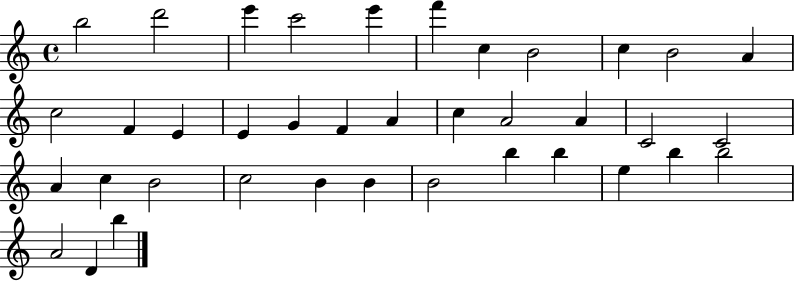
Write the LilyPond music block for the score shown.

{
  \clef treble
  \time 4/4
  \defaultTimeSignature
  \key c \major
  b''2 d'''2 | e'''4 c'''2 e'''4 | f'''4 c''4 b'2 | c''4 b'2 a'4 | \break c''2 f'4 e'4 | e'4 g'4 f'4 a'4 | c''4 a'2 a'4 | c'2 c'2 | \break a'4 c''4 b'2 | c''2 b'4 b'4 | b'2 b''4 b''4 | e''4 b''4 b''2 | \break a'2 d'4 b''4 | \bar "|."
}